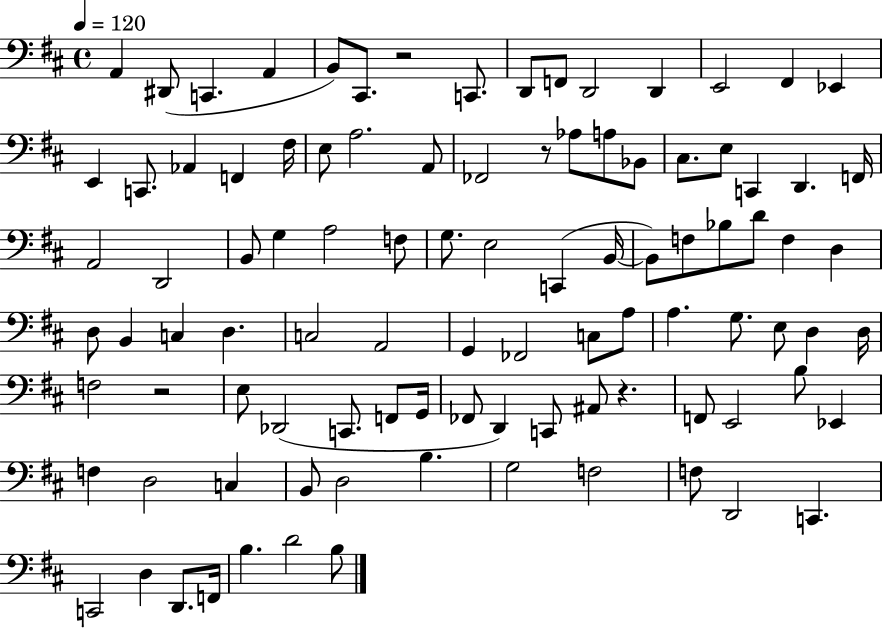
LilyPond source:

{
  \clef bass
  \time 4/4
  \defaultTimeSignature
  \key d \major
  \tempo 4 = 120
  a,4 dis,8( c,4. a,4 | b,8) cis,8. r2 c,8. | d,8 f,8 d,2 d,4 | e,2 fis,4 ees,4 | \break e,4 c,8. aes,4 f,4 fis16 | e8 a2. a,8 | fes,2 r8 aes8 a8 bes,8 | cis8. e8 c,4 d,4. f,16 | \break a,2 d,2 | b,8 g4 a2 f8 | g8. e2 c,4( b,16~ | b,8) f8 bes8 d'8 f4 d4 | \break d8 b,4 c4 d4. | c2 a,2 | g,4 fes,2 c8 a8 | a4. g8. e8 d4 d16 | \break f2 r2 | e8 des,2( c,8. f,8 g,16 | fes,8 d,4) c,8 ais,8 r4. | f,8 e,2 b8 ees,4 | \break f4 d2 c4 | b,8 d2 b4. | g2 f2 | f8 d,2 c,4. | \break c,2 d4 d,8. f,16 | b4. d'2 b8 | \bar "|."
}